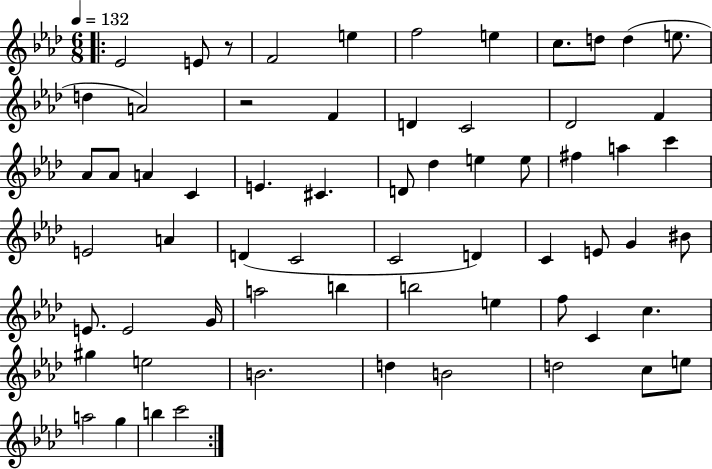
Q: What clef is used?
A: treble